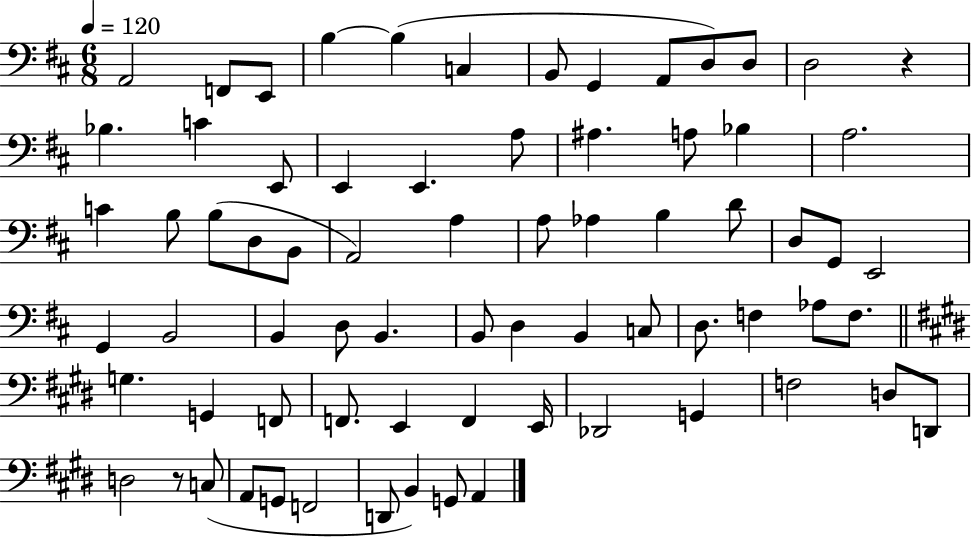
A2/h F2/e E2/e B3/q B3/q C3/q B2/e G2/q A2/e D3/e D3/e D3/h R/q Bb3/q. C4/q E2/e E2/q E2/q. A3/e A#3/q. A3/e Bb3/q A3/h. C4/q B3/e B3/e D3/e B2/e A2/h A3/q A3/e Ab3/q B3/q D4/e D3/e G2/e E2/h G2/q B2/h B2/q D3/e B2/q. B2/e D3/q B2/q C3/e D3/e. F3/q Ab3/e F3/e. G3/q. G2/q F2/e F2/e. E2/q F2/q E2/s Db2/h G2/q F3/h D3/e D2/e D3/h R/e C3/e A2/e G2/e F2/h D2/e B2/q G2/e A2/q